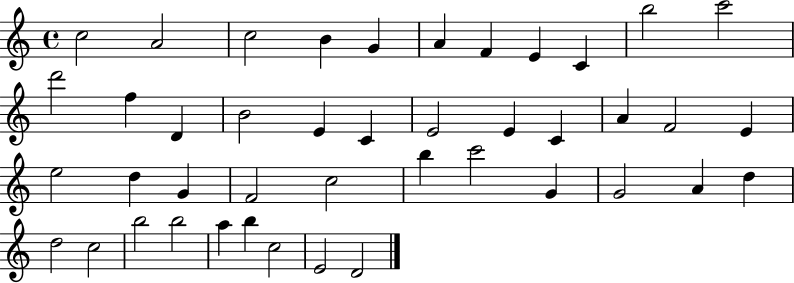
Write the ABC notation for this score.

X:1
T:
M:C
L:1/8
K:C
c4 A4 | c4 B2 G2 | A2 F2 E2 C2 | b4 c'4 |
d'4 f2 D2 | B4 E2 C2 | E4 E2 C2 | A2 F4 E2 |
e4 d2 G2 | F4 c4 | b2 c'4 G2 | G4 A2 d2 |
d4 c4 | b4 b4 | a2 b2 c4 | E4 D4 |]